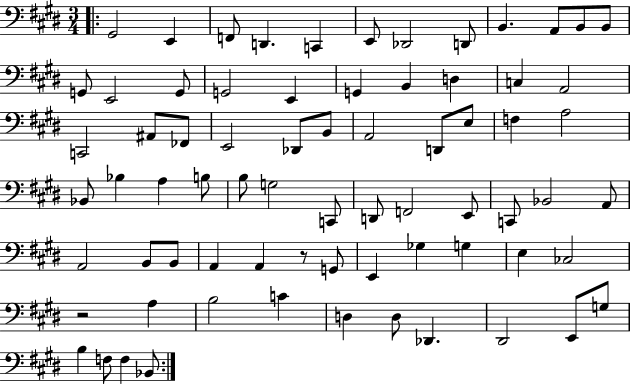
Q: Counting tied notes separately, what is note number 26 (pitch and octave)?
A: E2